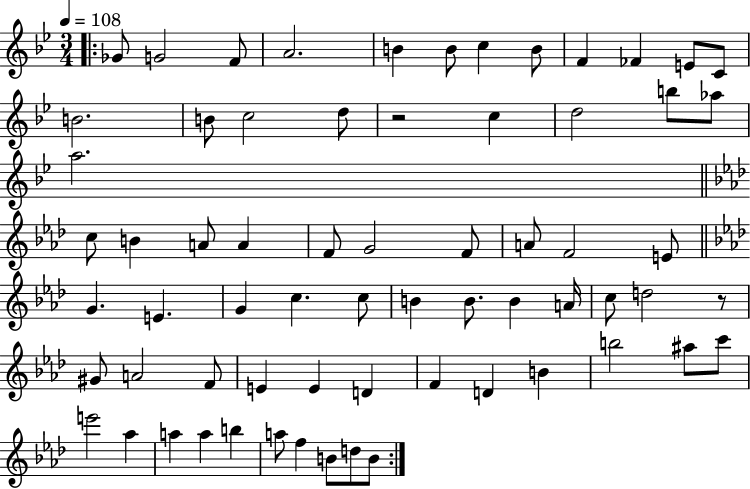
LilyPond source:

{
  \clef treble
  \numericTimeSignature
  \time 3/4
  \key bes \major
  \tempo 4 = 108
  \repeat volta 2 { \bar ".|:" ges'8 g'2 f'8 | a'2. | b'4 b'8 c''4 b'8 | f'4 fes'4 e'8 c'8 | \break b'2. | b'8 c''2 d''8 | r2 c''4 | d''2 b''8 aes''8 | \break a''2. | \bar "||" \break \key f \minor c''8 b'4 a'8 a'4 | f'8 g'2 f'8 | a'8 f'2 e'8 | \bar "||" \break \key aes \major g'4. e'4. | g'4 c''4. c''8 | b'4 b'8. b'4 a'16 | c''8 d''2 r8 | \break gis'8 a'2 f'8 | e'4 e'4 d'4 | f'4 d'4 b'4 | b''2 ais''8 c'''8 | \break e'''2 aes''4 | a''4 a''4 b''4 | a''8 f''4 b'8 d''8 b'8 | }
}